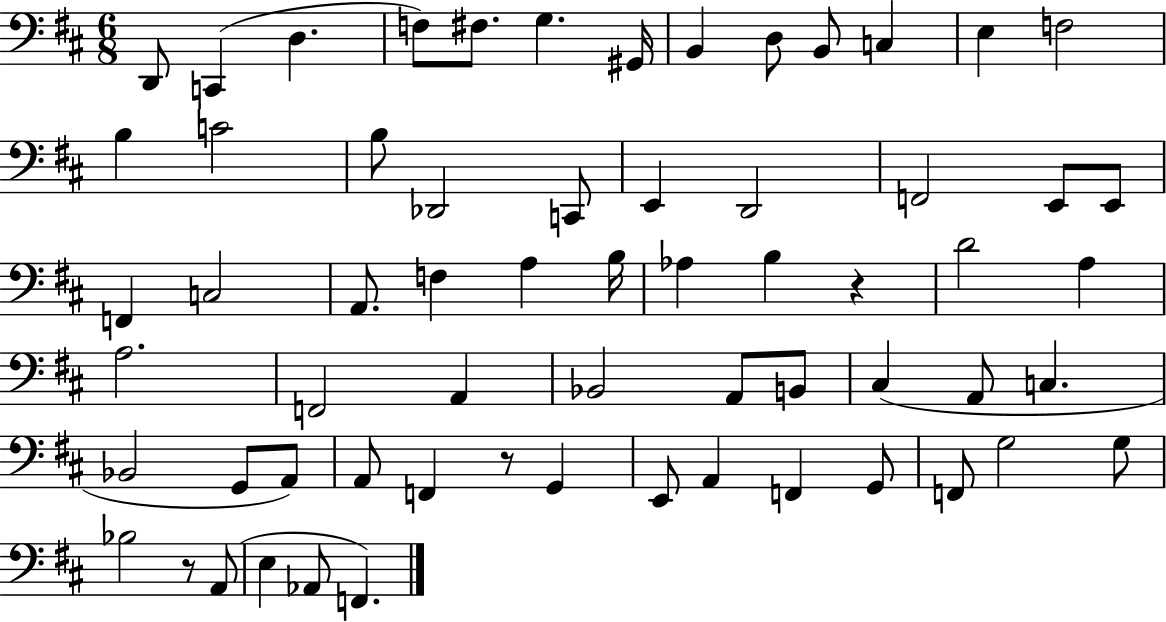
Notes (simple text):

D2/e C2/q D3/q. F3/e F#3/e. G3/q. G#2/s B2/q D3/e B2/e C3/q E3/q F3/h B3/q C4/h B3/e Db2/h C2/e E2/q D2/h F2/h E2/e E2/e F2/q C3/h A2/e. F3/q A3/q B3/s Ab3/q B3/q R/q D4/h A3/q A3/h. F2/h A2/q Bb2/h A2/e B2/e C#3/q A2/e C3/q. Bb2/h G2/e A2/e A2/e F2/q R/e G2/q E2/e A2/q F2/q G2/e F2/e G3/h G3/e Bb3/h R/e A2/e E3/q Ab2/e F2/q.